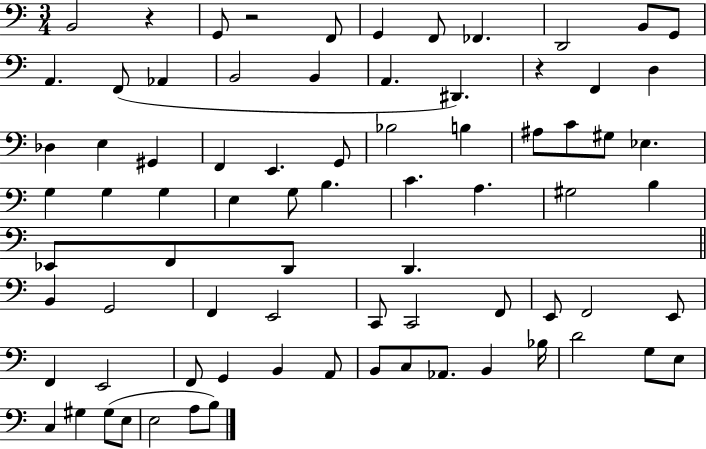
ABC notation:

X:1
T:
M:3/4
L:1/8
K:C clef=bass
B,,4 z2 | G,, z4 F,, | G,,2 F,, _F,,3 | D,,4 B,, G,, |
A,,3 (F,, _A,,2 | B,,4 B,,2 | A,,3 ^D,,3) | z2 F,,2 D,2 |
_D,2 E,2 ^G,,2 | F,,2 E,,3 G,, | _B,4 =B,2 | ^A, C ^G, _E,3 |
G,2 G,2 G,2 | E,2 G, B,3 | C3 A,3 | ^G,4 B,2 |
_E,, F,, D,, D,,3 ||
K:Am clef=bass
B,,2 G,,4 | F,,2 E,,4 | C,, C,,4 F,, | E,, F,,4 E,, |
F,,2 E,,4 | F,, G,,2 B,,2 A,, | B,, C, _A,,3/2 B,,2 _B,/2 | D4 G, E, |
C,2 ^G,2 (^G, E, | E,4 A, B,) |]